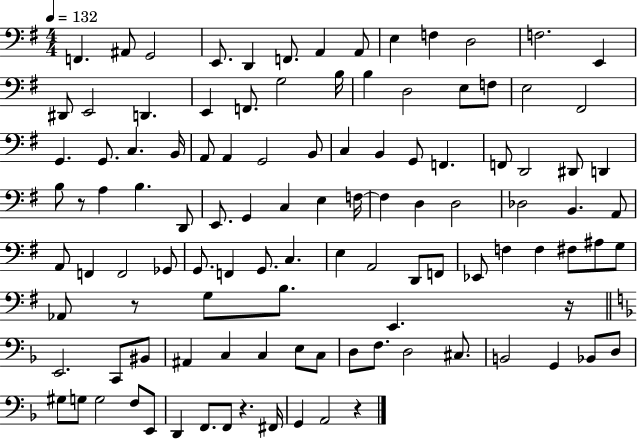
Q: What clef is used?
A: bass